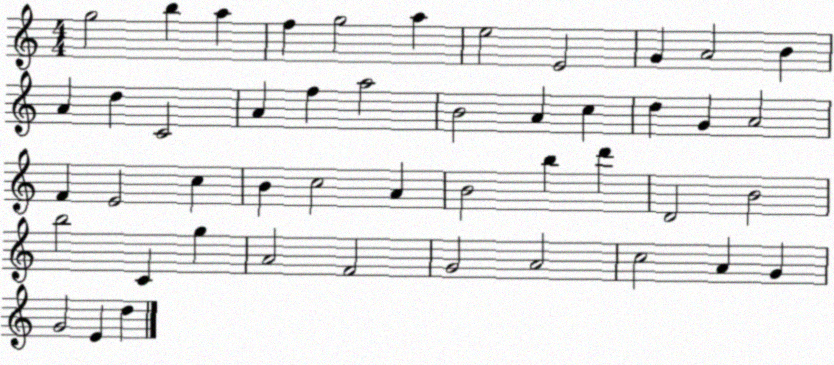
X:1
T:
M:4/4
L:1/8
K:C
g4 b2 a2 | f2 g4 a2 | e4 E4 | G2 A4 B2 |
A2 d2 C4 | A2 f2 a4 | B4 A2 c2 | d2 G2 A4 |
F2 E4 c2 | B2 c4 A2 | B4 b2 d'2 | D4 B4 |
b4 C2 g2 | A4 F4 | G4 A4 | c4 A2 G2 |
G4 E2 d2 |]